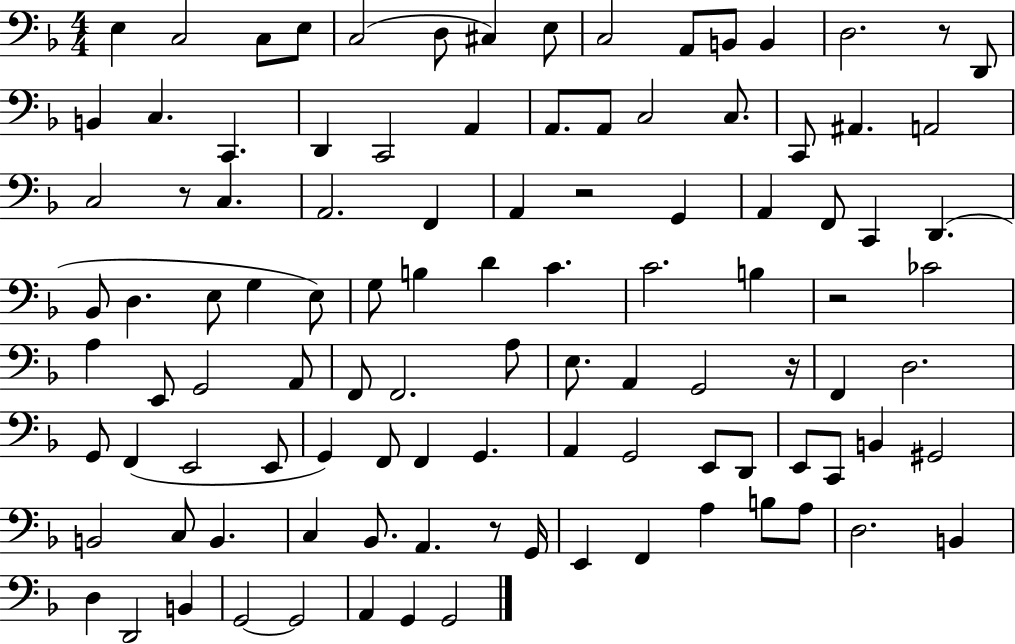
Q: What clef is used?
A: bass